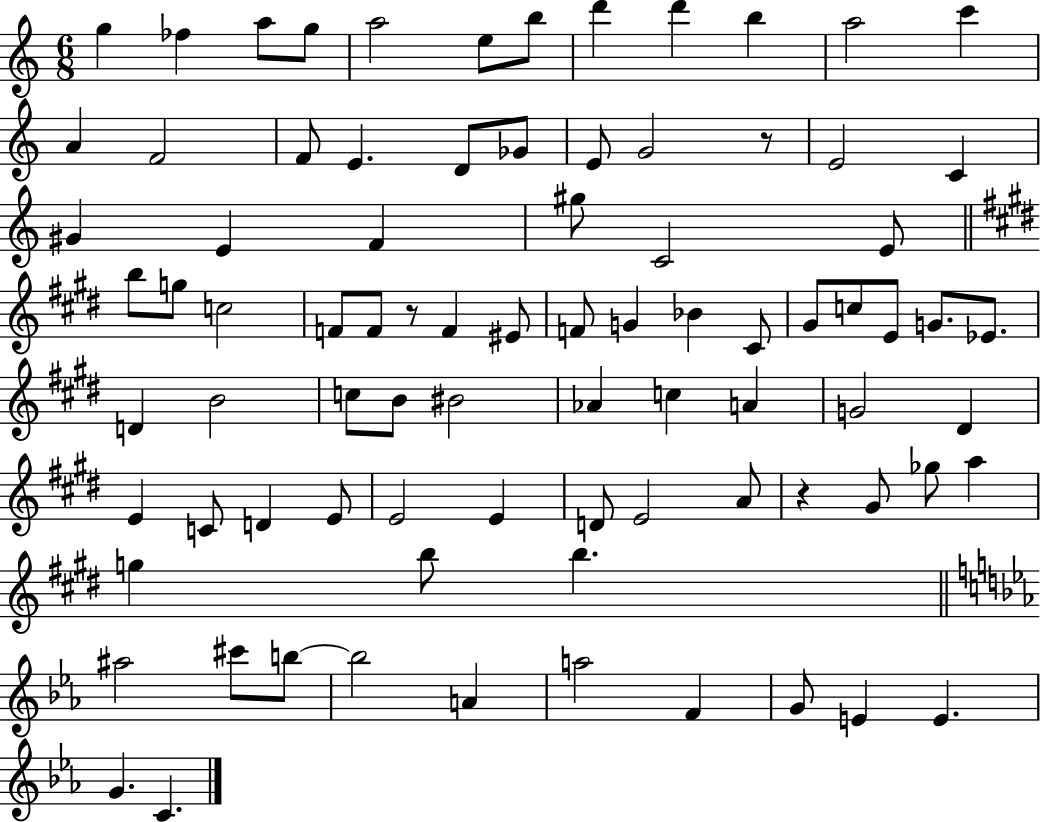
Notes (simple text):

G5/q Fb5/q A5/e G5/e A5/h E5/e B5/e D6/q D6/q B5/q A5/h C6/q A4/q F4/h F4/e E4/q. D4/e Gb4/e E4/e G4/h R/e E4/h C4/q G#4/q E4/q F4/q G#5/e C4/h E4/e B5/e G5/e C5/h F4/e F4/e R/e F4/q E#4/e F4/e G4/q Bb4/q C#4/e G#4/e C5/e E4/e G4/e. Eb4/e. D4/q B4/h C5/e B4/e B#4/h Ab4/q C5/q A4/q G4/h D#4/q E4/q C4/e D4/q E4/e E4/h E4/q D4/e E4/h A4/e R/q G#4/e Gb5/e A5/q G5/q B5/e B5/q. A#5/h C#6/e B5/e B5/h A4/q A5/h F4/q G4/e E4/q E4/q. G4/q. C4/q.